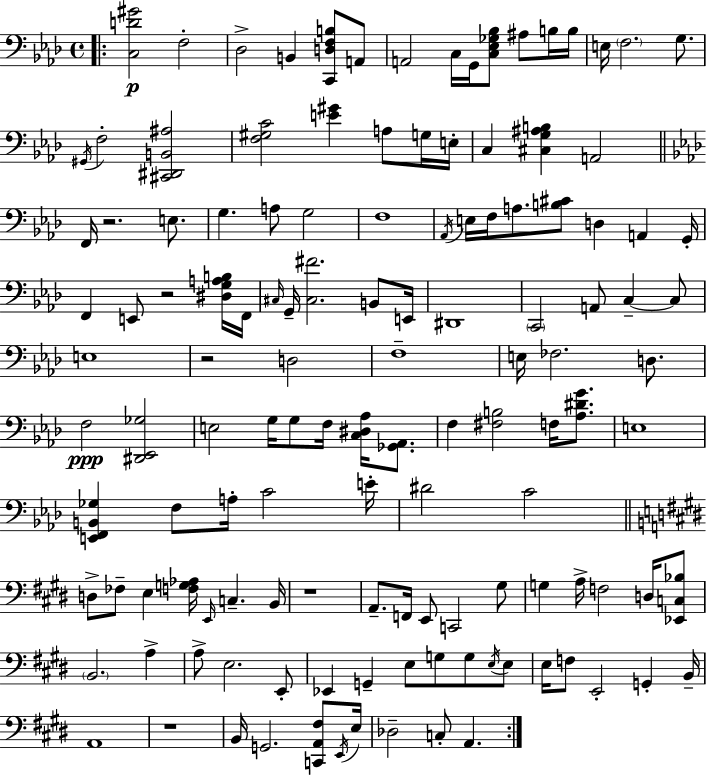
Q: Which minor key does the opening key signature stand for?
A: F minor